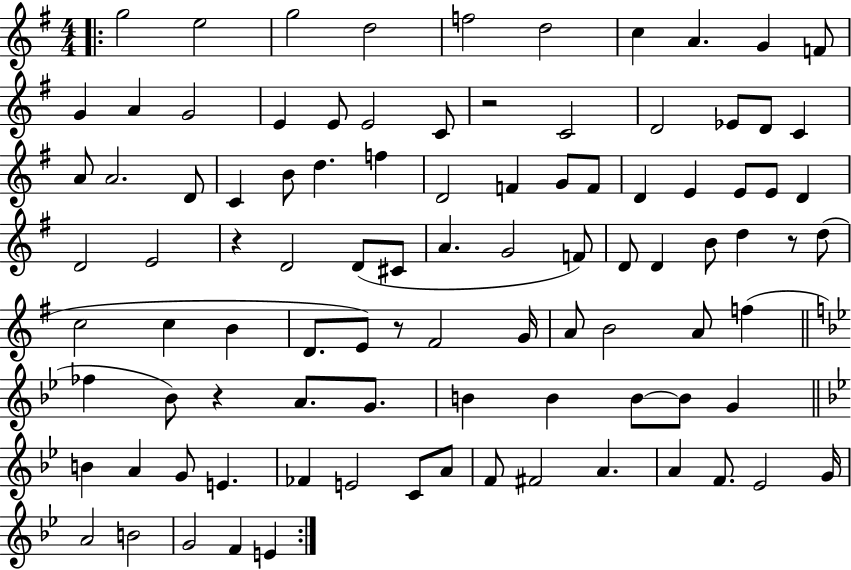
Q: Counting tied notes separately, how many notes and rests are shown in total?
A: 96